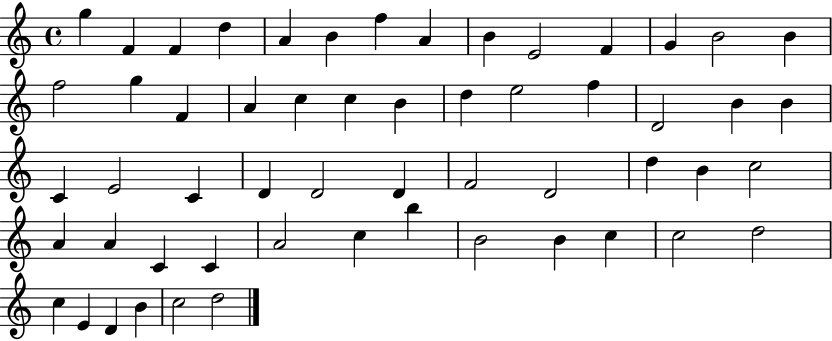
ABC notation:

X:1
T:
M:C
L:1/8
K:C
g2 F2 F2 d2 | A2 B2 f2 A2 | B2 E4 F2 | G2 B4 B2 |
f4 g2 F2 | A2 c2 c2 B2 | d2 e4 f2 | D4 B2 B2 |
C2 E4 C2 | D2 D4 D2 | F4 D4 | d2 B2 c4 |
A2 A2 C2 C2 | A4 c2 b2 | B4 B2 c2 | c4 d4 |
c2 E2 D2 B2 | c4 d4 |]